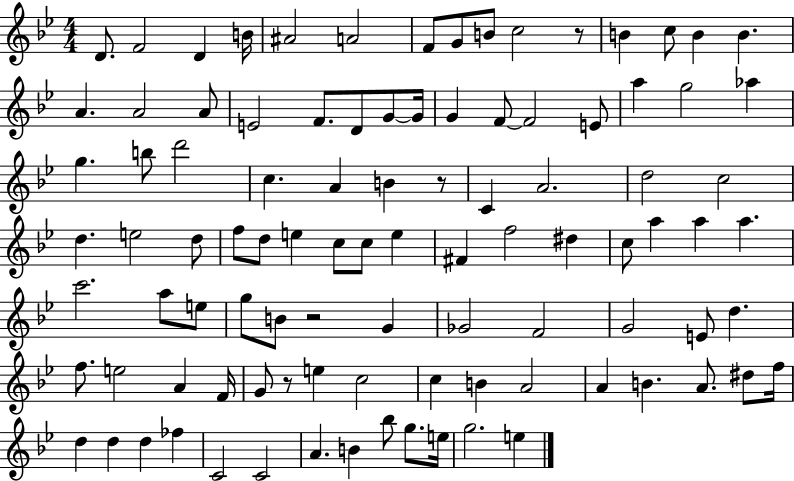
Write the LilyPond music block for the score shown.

{
  \clef treble
  \numericTimeSignature
  \time 4/4
  \key bes \major
  d'8. f'2 d'4 b'16 | ais'2 a'2 | f'8 g'8 b'8 c''2 r8 | b'4 c''8 b'4 b'4. | \break a'4. a'2 a'8 | e'2 f'8. d'8 g'8~ g'16 | g'4 f'8~ f'2 e'8 | a''4 g''2 aes''4 | \break g''4. b''8 d'''2 | c''4. a'4 b'4 r8 | c'4 a'2. | d''2 c''2 | \break d''4. e''2 d''8 | f''8 d''8 e''4 c''8 c''8 e''4 | fis'4 f''2 dis''4 | c''8 a''4 a''4 a''4. | \break c'''2. a''8 e''8 | g''8 b'8 r2 g'4 | ges'2 f'2 | g'2 e'8 d''4. | \break f''8. e''2 a'4 f'16 | g'8 r8 e''4 c''2 | c''4 b'4 a'2 | a'4 b'4. a'8. dis''8 f''16 | \break d''4 d''4 d''4 fes''4 | c'2 c'2 | a'4. b'4 bes''8 g''8. e''16 | g''2. e''4 | \break \bar "|."
}